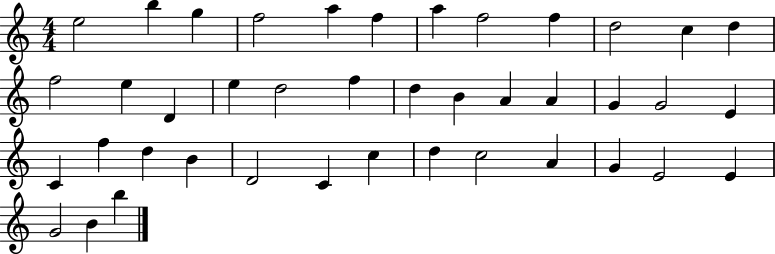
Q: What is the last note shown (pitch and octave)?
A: B5